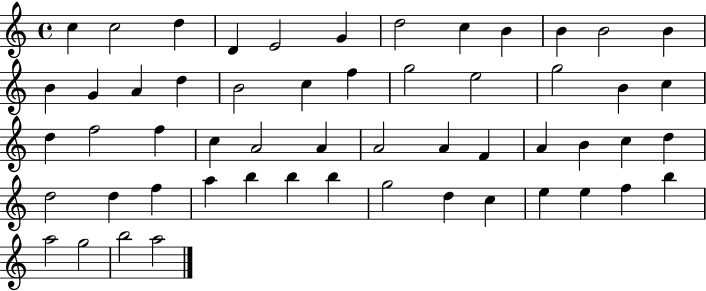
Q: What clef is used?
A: treble